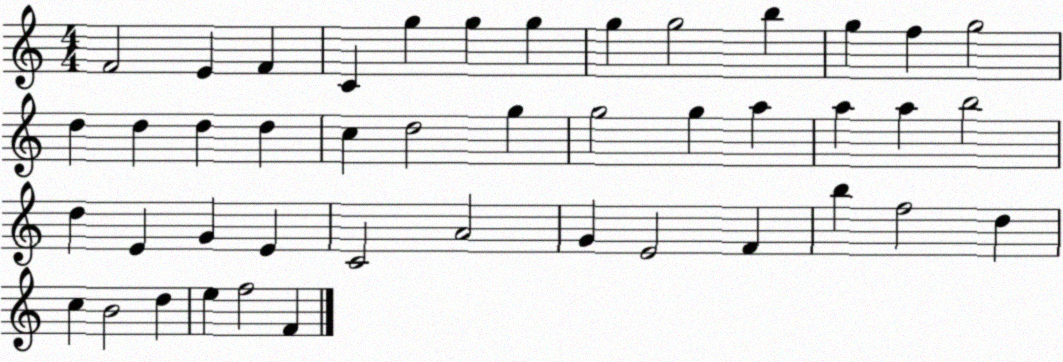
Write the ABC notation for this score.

X:1
T:
M:4/4
L:1/8
K:C
F4 E2 F2 | C2 g2 g2 g2 | g2 g4 b2 | g2 f2 g4 |
d2 d2 d2 d2 | c2 d4 g2 | g4 g2 a2 | a2 a2 b4 |
d2 E2 G2 E2 | C4 A4 | G2 E4 F2 | b2 f4 d2 |
c2 B4 d2 | e2 f4 F2 |]